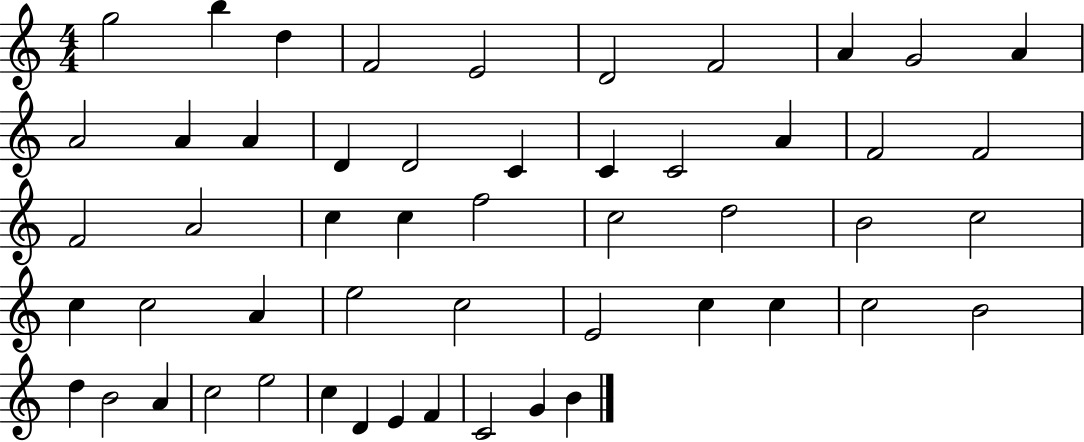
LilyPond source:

{
  \clef treble
  \numericTimeSignature
  \time 4/4
  \key c \major
  g''2 b''4 d''4 | f'2 e'2 | d'2 f'2 | a'4 g'2 a'4 | \break a'2 a'4 a'4 | d'4 d'2 c'4 | c'4 c'2 a'4 | f'2 f'2 | \break f'2 a'2 | c''4 c''4 f''2 | c''2 d''2 | b'2 c''2 | \break c''4 c''2 a'4 | e''2 c''2 | e'2 c''4 c''4 | c''2 b'2 | \break d''4 b'2 a'4 | c''2 e''2 | c''4 d'4 e'4 f'4 | c'2 g'4 b'4 | \break \bar "|."
}